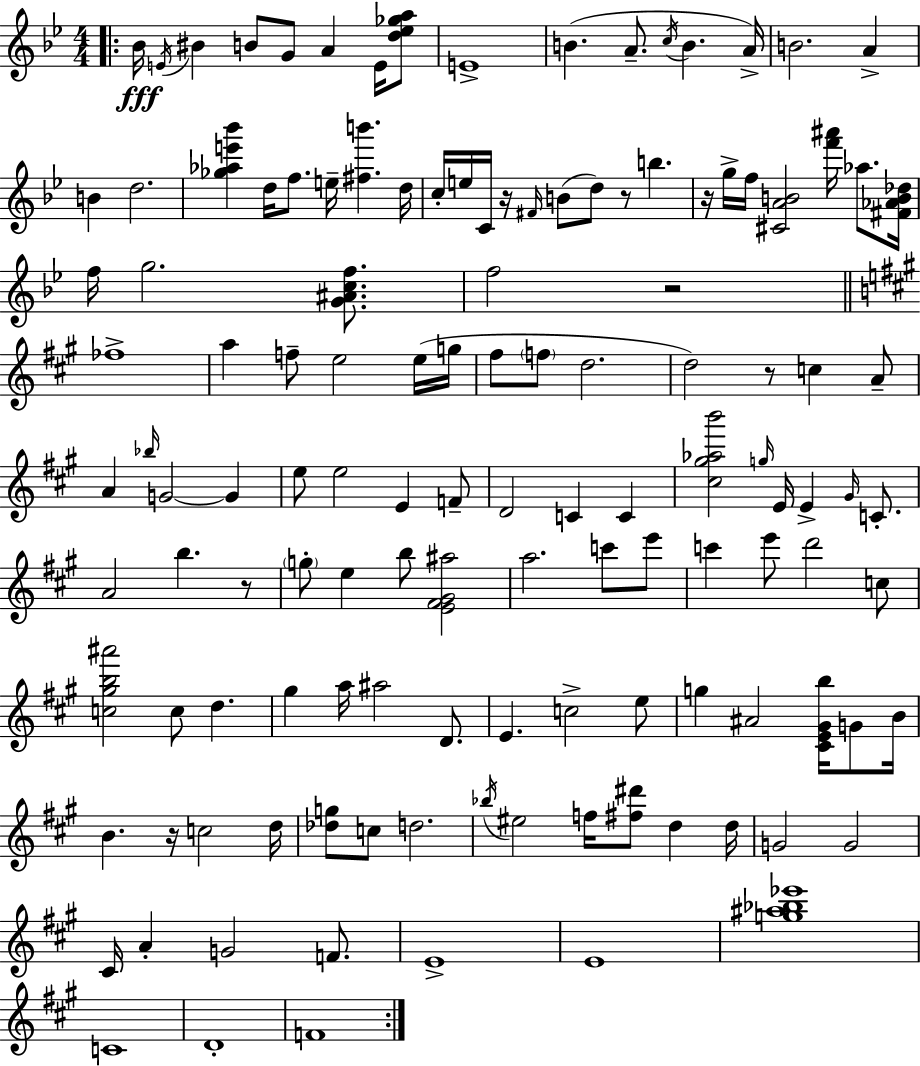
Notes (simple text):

Bb4/s {E4/s} B#4/q B4/e G4/e A4/q E4/s [D5,Eb5,Gb5,A5]/e E4/w B4/q. A4/e. {C5/s} B4/q. A4/s B4/h. A4/q B4/q D5/h. [Gb5,Ab5,E6,Bb6]/q D5/s F5/e. E5/s [F#5,B6]/q. D5/s C5/s E5/s C4/s R/s {F#4/s} B4/e D5/e R/e B5/q. R/s G5/s F5/s [C#4,A4,B4]/h [F6,A#6]/s Ab5/e. [F#4,Ab4,B4,Db5]/s F5/s G5/h. [G4,A#4,C5,F5]/e. F5/h R/h Fb5/w A5/q F5/e E5/h E5/s G5/s F#5/e F5/e D5/h. D5/h R/e C5/q A4/e A4/q {Bb5/s} G4/h G4/q E5/e E5/h E4/q F4/e D4/h C4/q C4/q [C#5,G#5,Ab5,B6]/h {G5/s} E4/s E4/q {G#4/s} C4/e. A4/h B5/q. R/e G5/e E5/q B5/e [E4,F#4,G#4,A#5]/h A5/h. C6/e E6/e C6/q E6/e D6/h C5/e [C5,G#5,B5,A#6]/h C5/e D5/q. G#5/q A5/s A#5/h D4/e. E4/q. C5/h E5/e G5/q A#4/h [C#4,E4,G#4,B5]/s G4/e B4/s B4/q. R/s C5/h D5/s [Db5,G5]/e C5/e D5/h. {Bb5/s} E#5/h F5/s [F#5,D#6]/e D5/q D5/s G4/h G4/h C#4/s A4/q G4/h F4/e. E4/w E4/w [G5,A#5,Bb5,Eb6]/w C4/w D4/w F4/w